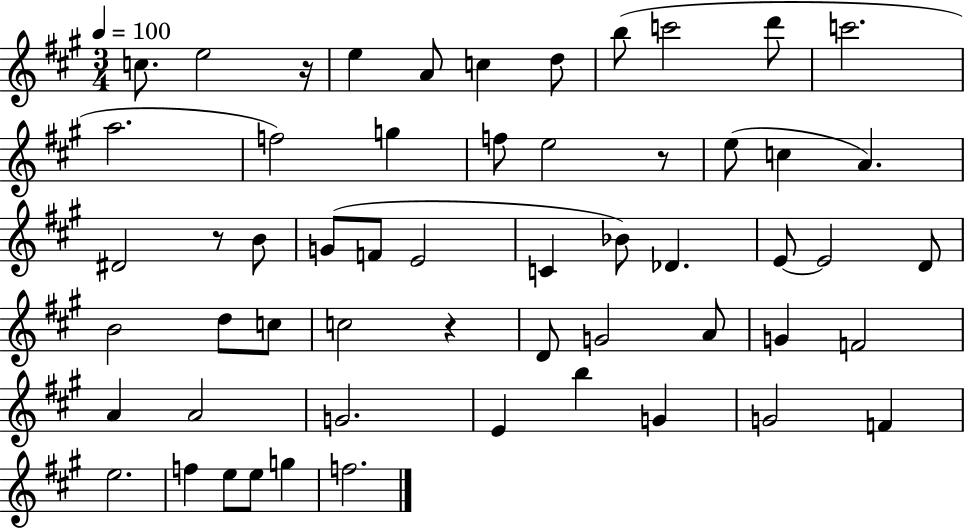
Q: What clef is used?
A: treble